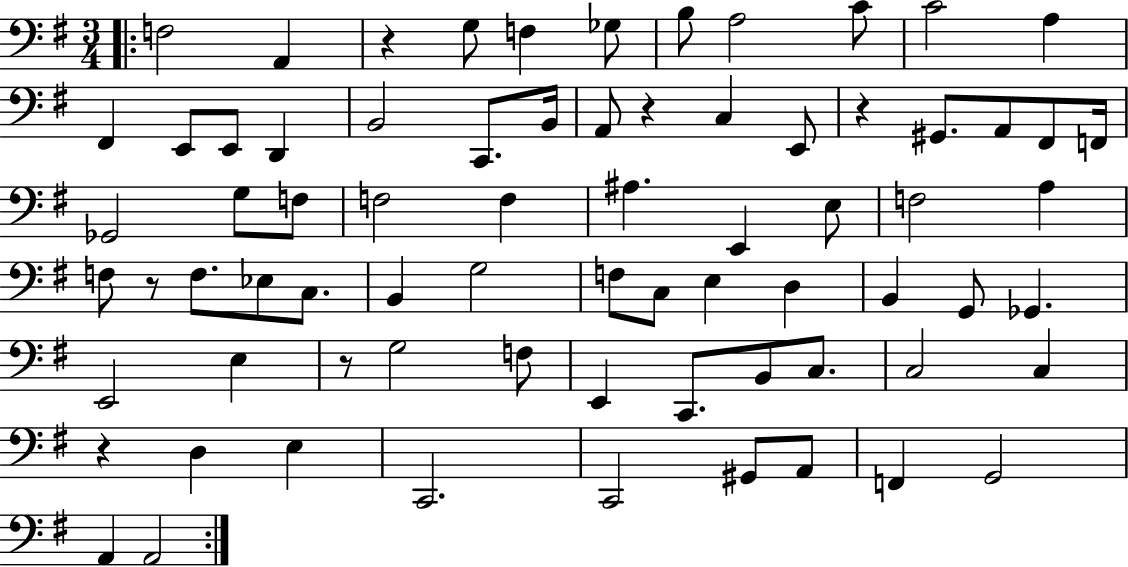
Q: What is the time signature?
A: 3/4